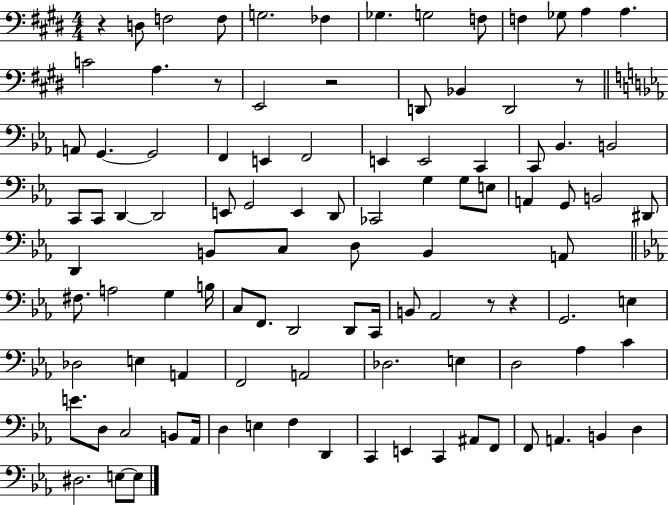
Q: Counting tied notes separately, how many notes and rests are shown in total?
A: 102